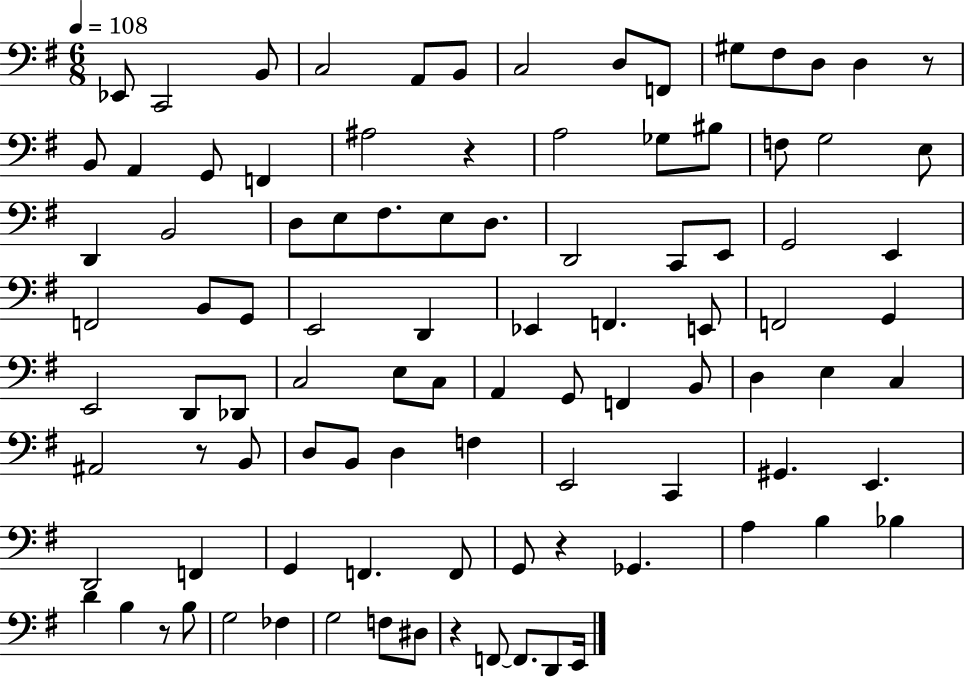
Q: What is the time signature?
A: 6/8